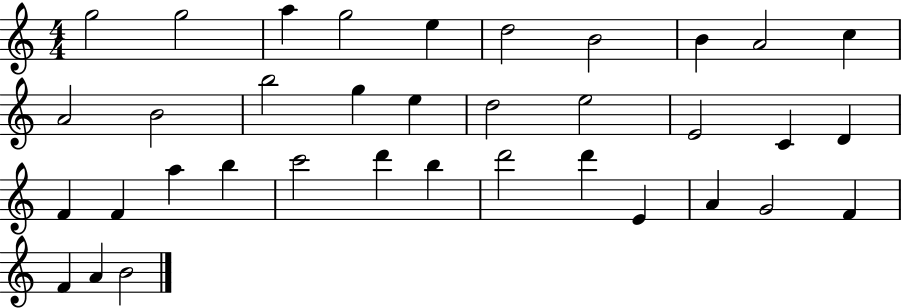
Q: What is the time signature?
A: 4/4